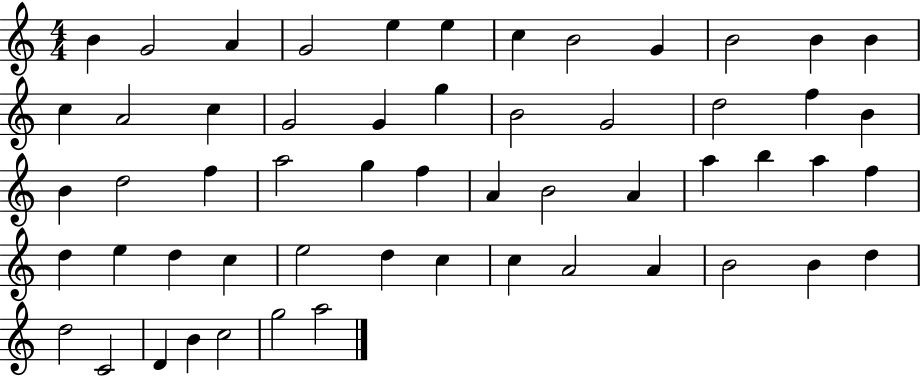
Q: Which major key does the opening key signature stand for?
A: C major